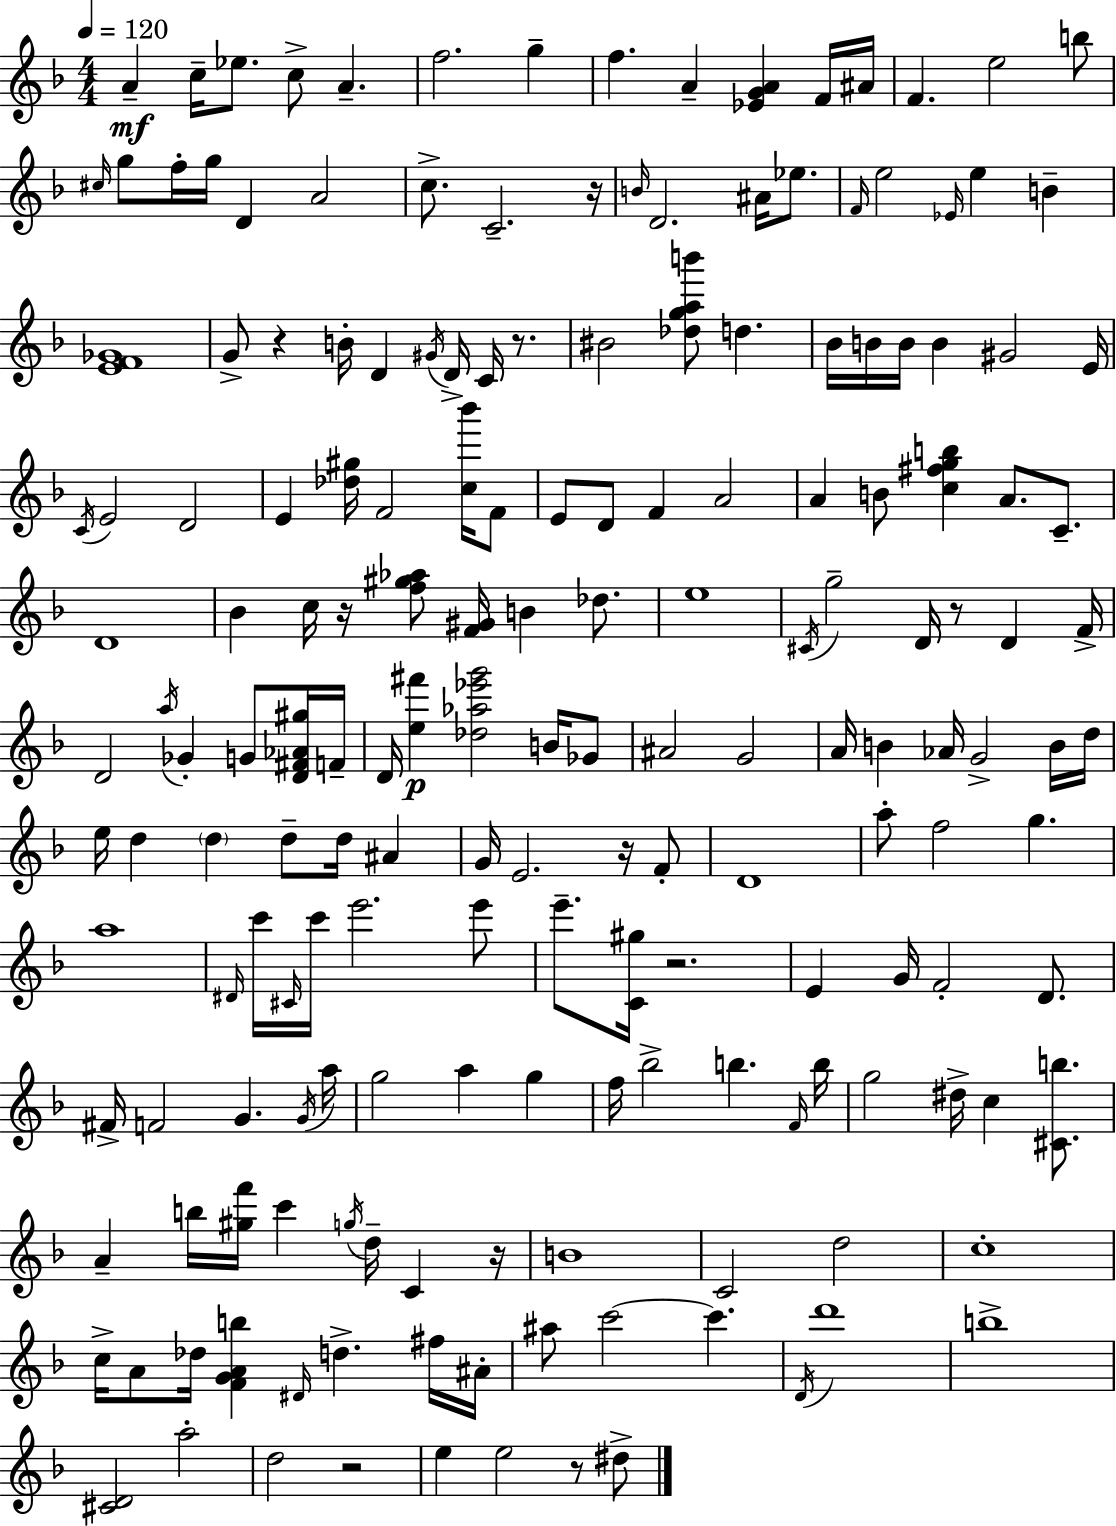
{
  \clef treble
  \numericTimeSignature
  \time 4/4
  \key f \major
  \tempo 4 = 120
  a'4--\mf c''16-- ees''8. c''8-> a'4.-- | f''2. g''4-- | f''4. a'4-- <ees' g' a'>4 f'16 ais'16 | f'4. e''2 b''8 | \break \grace { cis''16 } g''8 f''16-. g''16 d'4 a'2 | c''8.-> c'2.-- r16 | \grace { b'16 } d'2. ais'16 ees''8. | \grace { f'16 } e''2 \grace { ees'16 } e''4 b'4-- | \break <e' f' ges'>1 | g'8-> r4 b'16-. d'4 \acciaccatura { gis'16 } d'16-> c'16 r8. | bis'2 <des'' g'' a'' b'''>8 d''4. | bes'16 b'16 b'16 b'4 gis'2 e'16 | \break \acciaccatura { c'16 } e'2 d'2 | e'4 <des'' gis''>16 f'2 <c'' bes'''>16 f'8 | e'8 d'8 f'4 a'2 | a'4 b'8 <c'' fis'' g'' b''>4 a'8. c'8.-- | \break d'1 | bes'4 c''16 r16 <f'' gis'' aes''>8 <f' gis'>16 b'4 des''8. | e''1 | \acciaccatura { cis'16 } g''2-- d'16 r8 d'4 f'16-> | \break d'2 \acciaccatura { a''16 } ges'4-. g'8 <d' fis' aes' gis''>16 f'16-- | d'16 <e'' fis'''>4\p <des'' aes'' ees''' g'''>2 b'16 ges'8 | ais'2 g'2 | a'16 b'4 aes'16 g'2-> b'16 d''16 | \break e''16 d''4 \parenthesize d''4 d''8-- d''16 ais'4 | g'16 e'2. r16 f'8-. | d'1 | a''8-. f''2 g''4. | \break a''1 | \grace { dis'16 } c'''16 \grace { cis'16 } c'''16 e'''2. e'''8 | e'''8.-- <c' gis''>16 r2. | e'4 g'16 f'2-. d'8. | \break fis'16-> f'2 g'4. \acciaccatura { g'16 } a''16 | g''2 a''4 g''4 | f''16 bes''2-> b''4. \grace { f'16 } b''16 | g''2 dis''16-> c''4 <cis' b''>8. | \break a'4-- b''16 <gis'' f'''>16 c'''4 \acciaccatura { g''16 } d''16-- c'4 r16 | b'1 | c'2 d''2 | c''1-. | \break c''16-> a'8 des''16 <f' g' a' b''>4 \grace { dis'16 } d''4.-> fis''16 ais'16-. | ais''8 c'''2~ c'''4. | \acciaccatura { d'16 } d'''1 | b''1-> | \break <cis' d'>2 a''2-. | d''2 r2 | e''4 e''2 r8 dis''8-> | \bar "|."
}